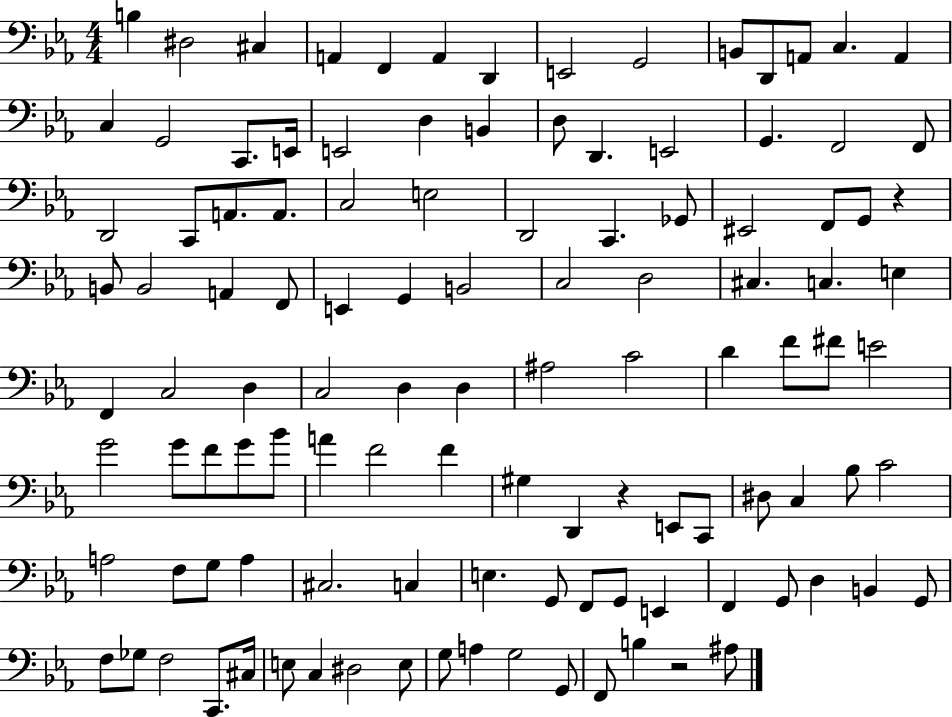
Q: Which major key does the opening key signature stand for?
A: Eb major